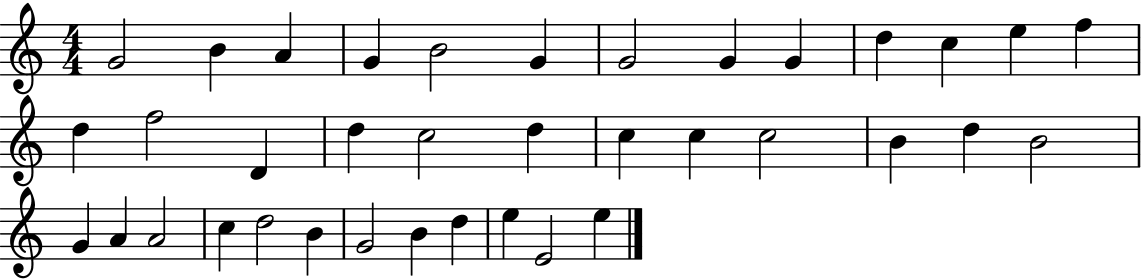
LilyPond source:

{
  \clef treble
  \numericTimeSignature
  \time 4/4
  \key c \major
  g'2 b'4 a'4 | g'4 b'2 g'4 | g'2 g'4 g'4 | d''4 c''4 e''4 f''4 | \break d''4 f''2 d'4 | d''4 c''2 d''4 | c''4 c''4 c''2 | b'4 d''4 b'2 | \break g'4 a'4 a'2 | c''4 d''2 b'4 | g'2 b'4 d''4 | e''4 e'2 e''4 | \break \bar "|."
}